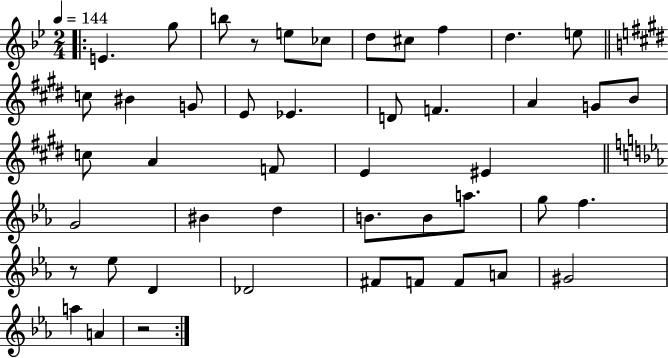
X:1
T:
M:2/4
L:1/8
Q:1/4=144
K:Bb
|: =E3 g | =b z =e _c | d ^c f2 | d3 =e ||
K:E
=c ^B2 =G | E _E3 | =D =F3 | A2 =G B |
=c A2 =F | E2 ^E2 ||
K:Eb
G4 | ^B2 d2 | =B3/2 =B =a3/2 | g f3 |
z e D2 | _D4 | ^F =F =F =A | ^G4 |
=a2 =A2 | z4 :|